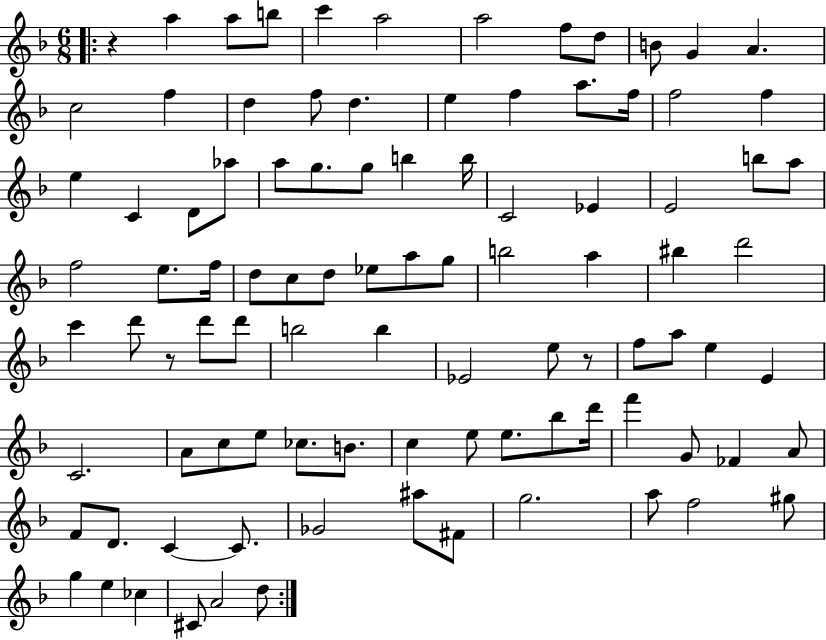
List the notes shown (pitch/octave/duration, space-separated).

R/q A5/q A5/e B5/e C6/q A5/h A5/h F5/e D5/e B4/e G4/q A4/q. C5/h F5/q D5/q F5/e D5/q. E5/q F5/q A5/e. F5/s F5/h F5/q E5/q C4/q D4/e Ab5/e A5/e G5/e. G5/e B5/q B5/s C4/h Eb4/q E4/h B5/e A5/e F5/h E5/e. F5/s D5/e C5/e D5/e Eb5/e A5/e G5/e B5/h A5/q B#5/q D6/h C6/q D6/e R/e D6/e D6/e B5/h B5/q Eb4/h E5/e R/e F5/e A5/e E5/q E4/q C4/h. A4/e C5/e E5/e Cb5/e. B4/e. C5/q E5/e E5/e. Bb5/e D6/s F6/q G4/e Fb4/q A4/e F4/e D4/e. C4/q C4/e. Gb4/h A#5/e F#4/e G5/h. A5/e F5/h G#5/e G5/q E5/q Cb5/q C#4/e A4/h D5/e